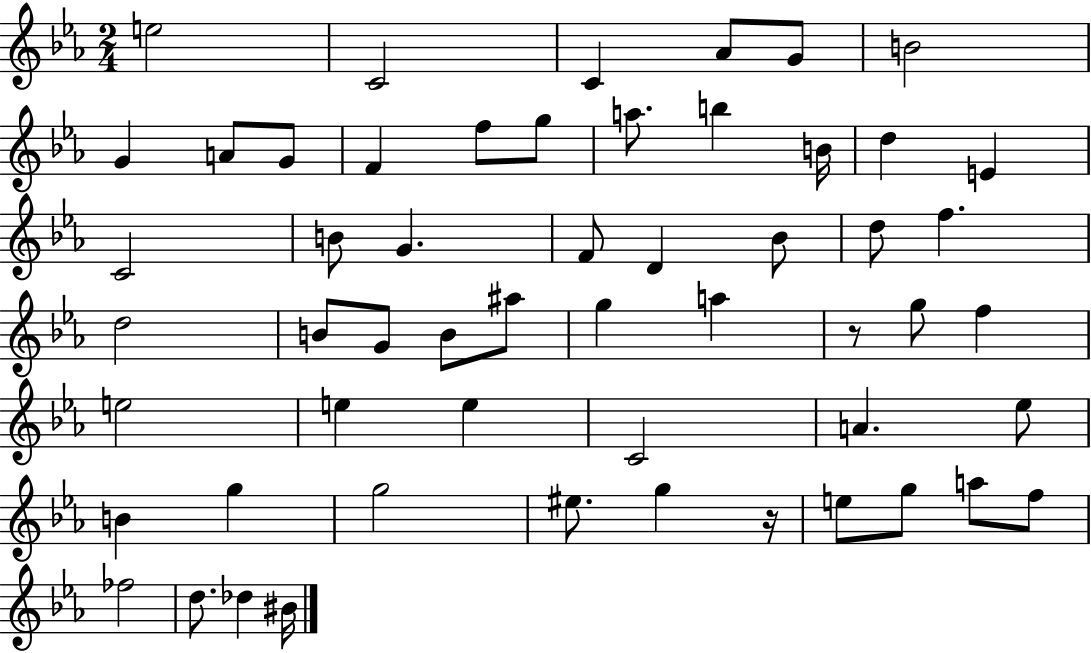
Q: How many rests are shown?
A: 2